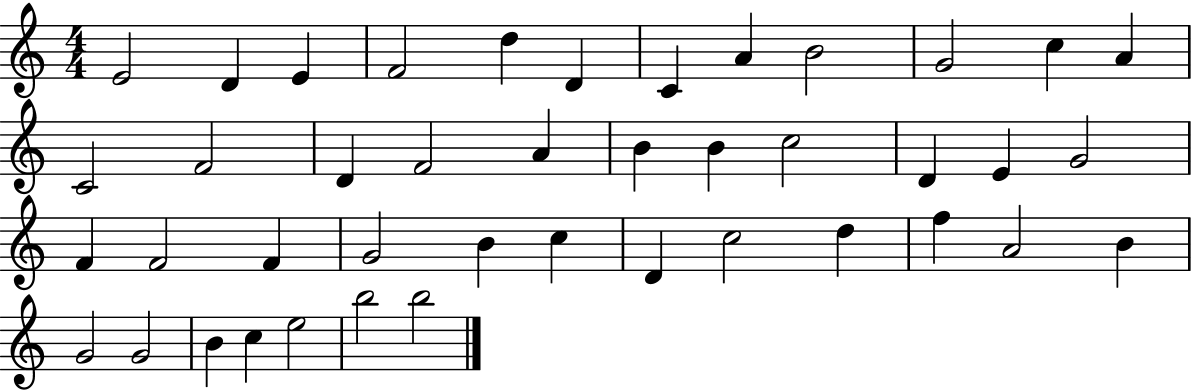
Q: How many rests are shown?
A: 0